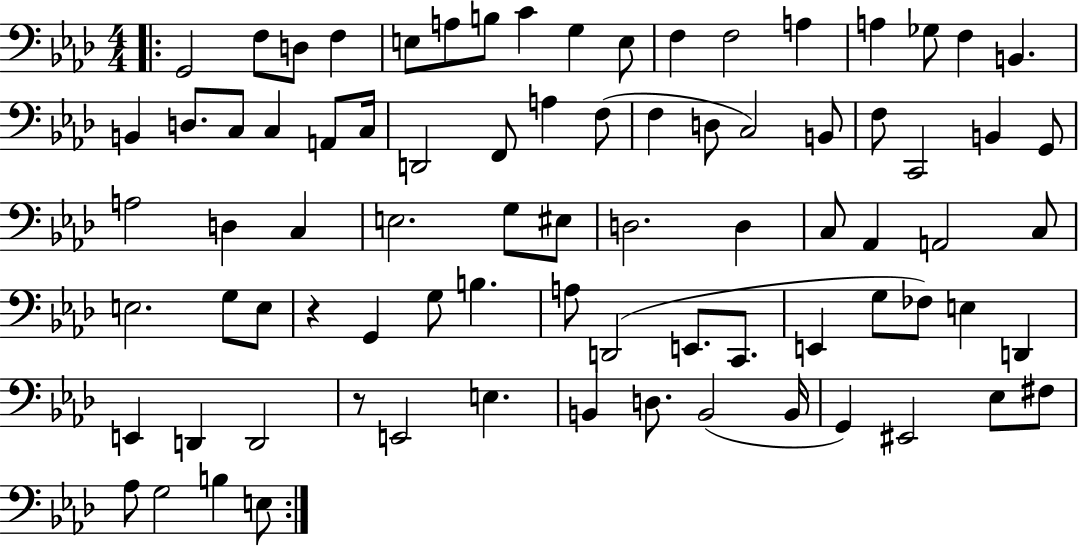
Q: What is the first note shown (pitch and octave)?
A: G2